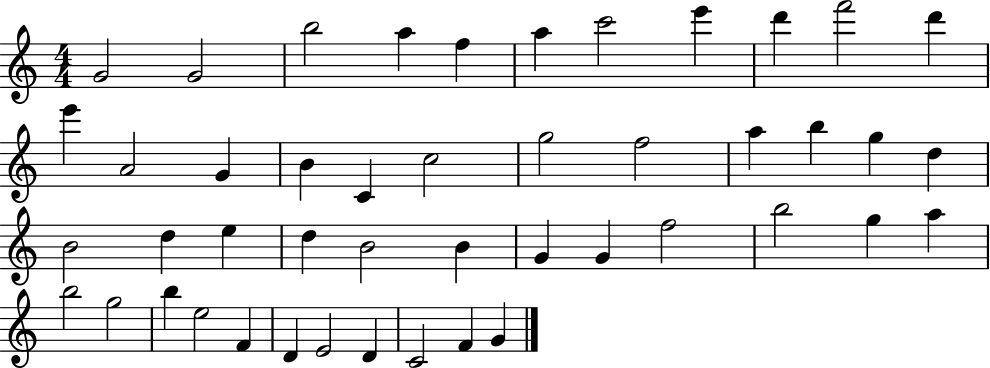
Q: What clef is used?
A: treble